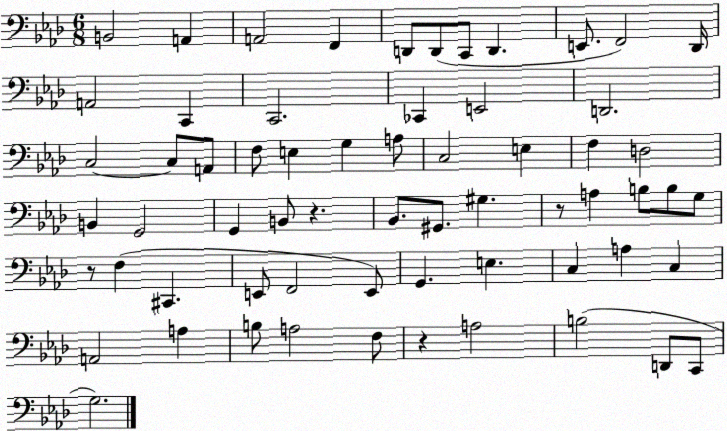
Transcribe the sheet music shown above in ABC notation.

X:1
T:
M:6/8
L:1/8
K:Ab clef=bass
=B,,4 =A,,2 | =A,,4 F,,2 | =D,, (=D,, C,, =D,,3 | =E,,3/2 F,,4) D,,/2 |
=A,,4 C,,2 | C,,6 | _C,,2 =E,,4 | =D,,6 |
C,4- C, =A,, | F, =E,2 G,2 =A, | C,4 =E,2 | F,2 =D,4 |
=B,,2 G,,4 | G,,2 =B,, z3 | B,,3/2 ^G,,3/2 ^G,3 | z =A,2 =B, =B, G, |
z (F,2 ^C,,3 | =E,, F,,4 =E,,) | G,,3 =E,3 | C,2 =A,2 C,2 |
=A,,4 =A,2 | =B, =A,4 F, | z2 =A,4 | (=B,4 =D,, C,, |
G,6) |]